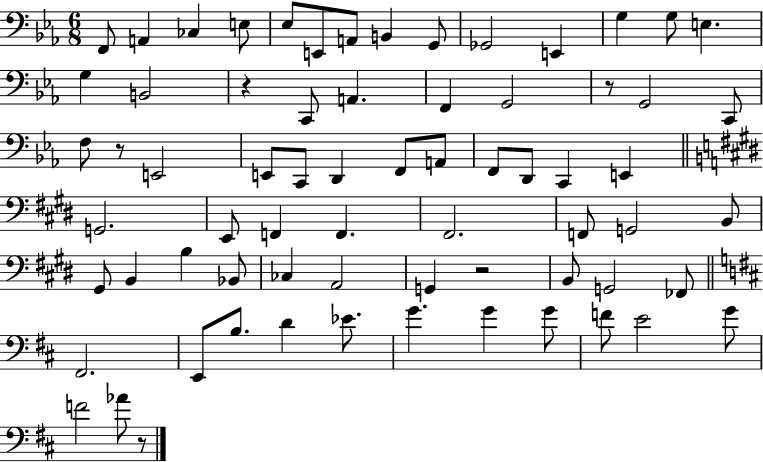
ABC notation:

X:1
T:
M:6/8
L:1/8
K:Eb clef=bass
F,, =A,,2 _C,2 =E, | E, =E,, =A,, =B,,2 G,, | _G,,4 =E,,2 | G,2 G, =E,3 |
G,2 =B,,4 | z2 C,, =A,,3 | F,,2 G,,4 | z G,,4 C,, |
F, z =E,,4 | =E,, C,, D,,2 F,, =A,, | F,, D,, C,,2 =E,,2 ||
K:E clef=bass
=G,,6 | E,, =F,,2 =F,,3 | F,,6 | =F,, =G,,4 B,, |
G,, B,,2 B,2 _B,, | _C,2 A,,4 | =G,,2 z4 | B,, =G,,4 _F,, ||
K:D clef=bass
F,,6 | E,, B,3/2 D2 _E3/2 | G3 G2 G | =F E4 G |
=F4 _A z |]